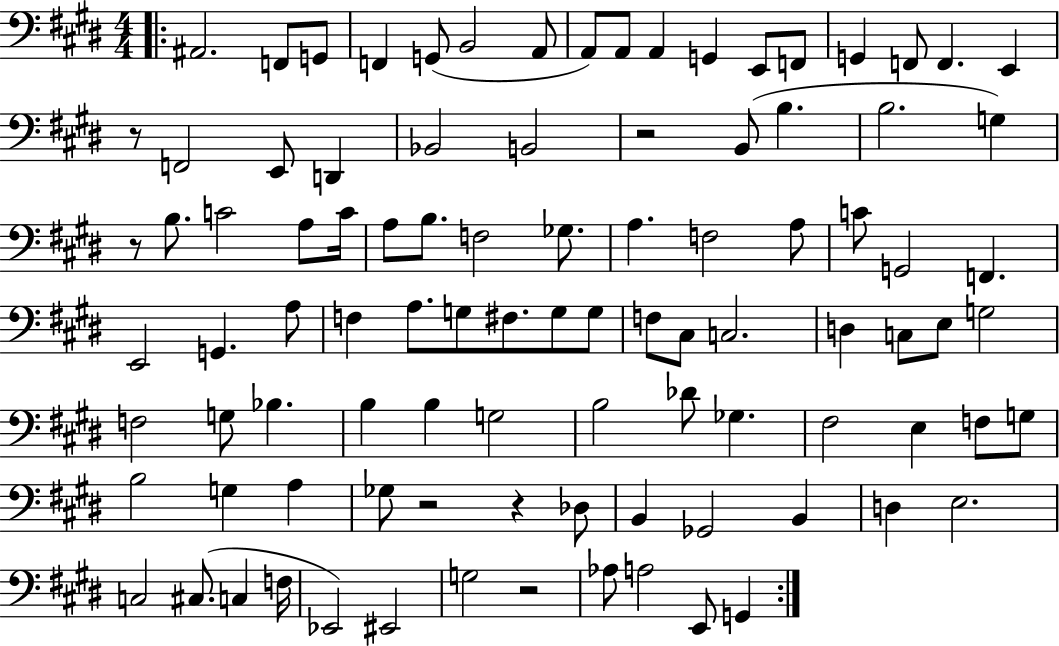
X:1
T:
M:4/4
L:1/8
K:E clef=bass
|: ^A,,6 =F,, =G,, | =F,,2 (=G,, B,,4 A,, | A,,) A,, A,,2 =G,,2 E,, =F,, | =G,,2 =F,, =F,,3 E,,2 |
z =F,,4 E,, =D,,2 | _B,,4 =B,,4 | z4 (B,, B,3 | B,6 =G,2) |
z B,3/2 =C4 A, =C/2 | A, B,3/2 =F,4 _G,3/2 | A,3 =F,4 A, | =C =G,,4 =F,,3 |
E,,4 =G,,3 A, | =F,2 A,3/2 =G, ^F,3/2 =G, =G, | =F, C, =C,6 | =D,2 =C, E, =G,4 |
=F,4 =G, _B,3 | B,2 B,2 =G,4 | B,4 _D _G,3 | F,4 E,2 =F, =G, |
B,4 =G,2 A,2 | _G, z4 z2 _D, | B,,2 _G,,4 B,,2 | =D,2 E,6 |
=C,4 (^C,3/2 =C,2 =F,/2 | _E,,4) ^E,,4 | =G,4 z4 | _A, =A,4 E,, =G,,2 :|